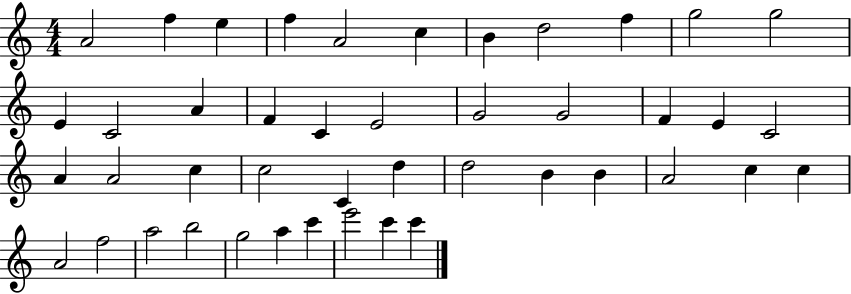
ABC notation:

X:1
T:
M:4/4
L:1/8
K:C
A4 f2 e2 | f2 A4 c2 | B2 d4 f2 | g4 g4 |
E2 C4 A2 | F2 C2 E4 | G4 G4 | F2 E2 C4 |
A2 A4 c2 | c4 C2 d2 | d4 B2 B2 | A4 c2 c2 |
A4 f4 | a4 b4 | g4 a2 c'2 | e'4 c'2 c'2 |]